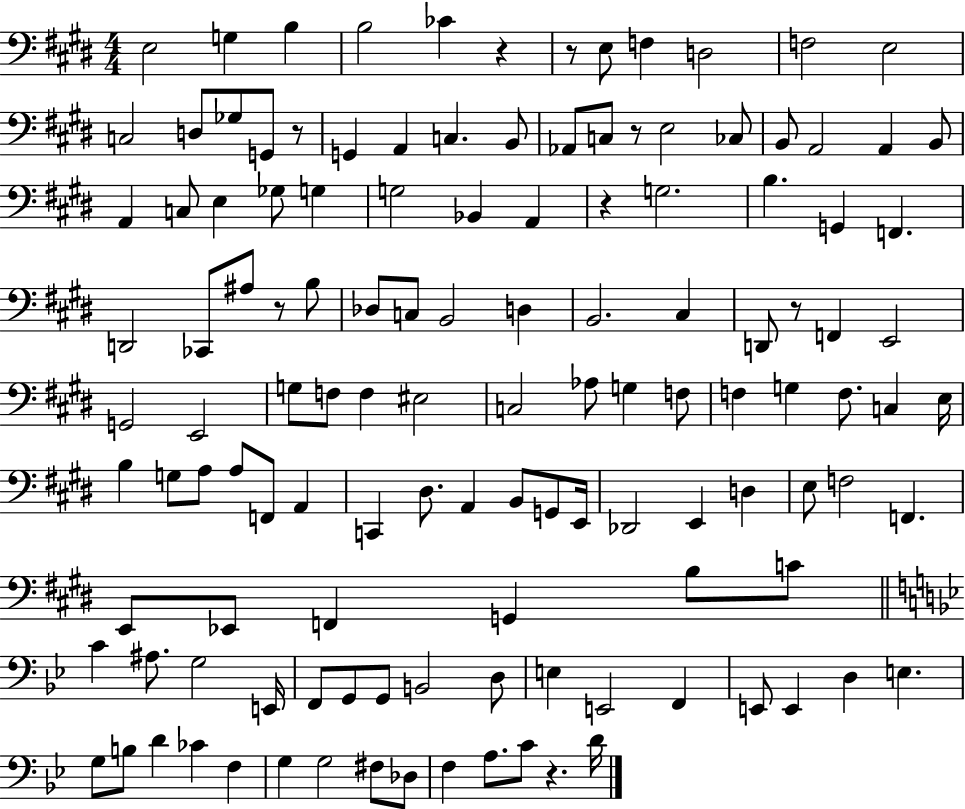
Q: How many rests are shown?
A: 8